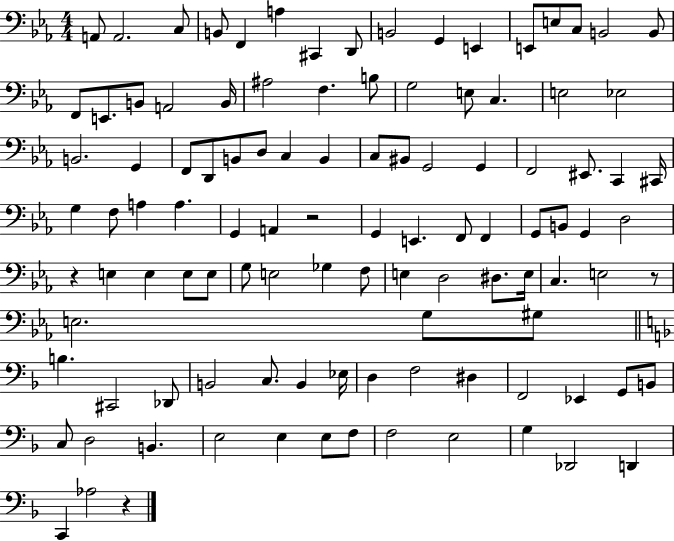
{
  \clef bass
  \numericTimeSignature
  \time 4/4
  \key ees \major
  a,8 a,2. c8 | b,8 f,4 a4 cis,4 d,8 | b,2 g,4 e,4 | e,8 e8 c8 b,2 b,8 | \break f,8 e,8. b,8 a,2 b,16 | ais2 f4. b8 | g2 e8 c4. | e2 ees2 | \break b,2. g,4 | f,8 d,8 b,8 d8 c4 b,4 | c8 bis,8 g,2 g,4 | f,2 eis,8. c,4 cis,16 | \break g4 f8 a4 a4. | g,4 a,4 r2 | g,4 e,4. f,8 f,4 | g,8 b,8 g,4 d2 | \break r4 e4 e4 e8 e8 | g8 e2 ges4 f8 | e4 d2 dis8. e16 | c4. e2 r8 | \break e2. g8 gis8 | \bar "||" \break \key f \major b4. cis,2 des,8 | b,2 c8. b,4 ees16 | d4 f2 dis4 | f,2 ees,4 g,8 b,8 | \break c8 d2 b,4. | e2 e4 e8 f8 | f2 e2 | g4 des,2 d,4 | \break c,4 aes2 r4 | \bar "|."
}